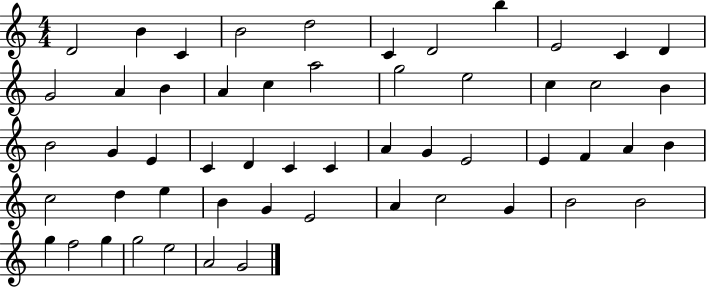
{
  \clef treble
  \numericTimeSignature
  \time 4/4
  \key c \major
  d'2 b'4 c'4 | b'2 d''2 | c'4 d'2 b''4 | e'2 c'4 d'4 | \break g'2 a'4 b'4 | a'4 c''4 a''2 | g''2 e''2 | c''4 c''2 b'4 | \break b'2 g'4 e'4 | c'4 d'4 c'4 c'4 | a'4 g'4 e'2 | e'4 f'4 a'4 b'4 | \break c''2 d''4 e''4 | b'4 g'4 e'2 | a'4 c''2 g'4 | b'2 b'2 | \break g''4 f''2 g''4 | g''2 e''2 | a'2 g'2 | \bar "|."
}